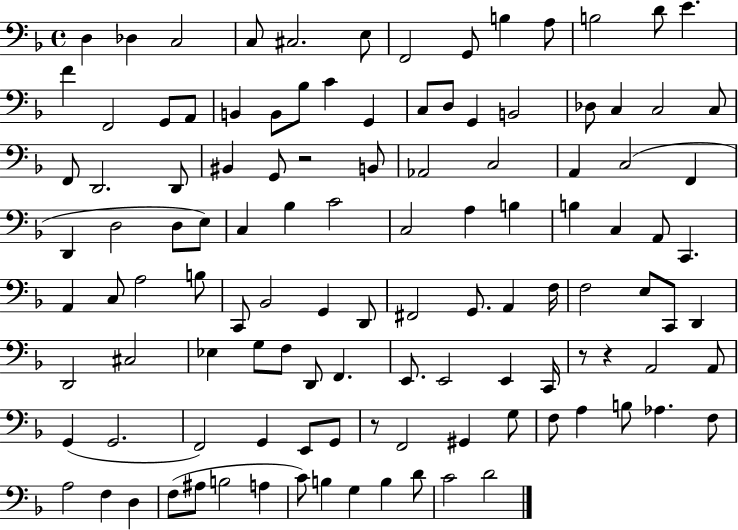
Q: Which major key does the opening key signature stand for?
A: F major